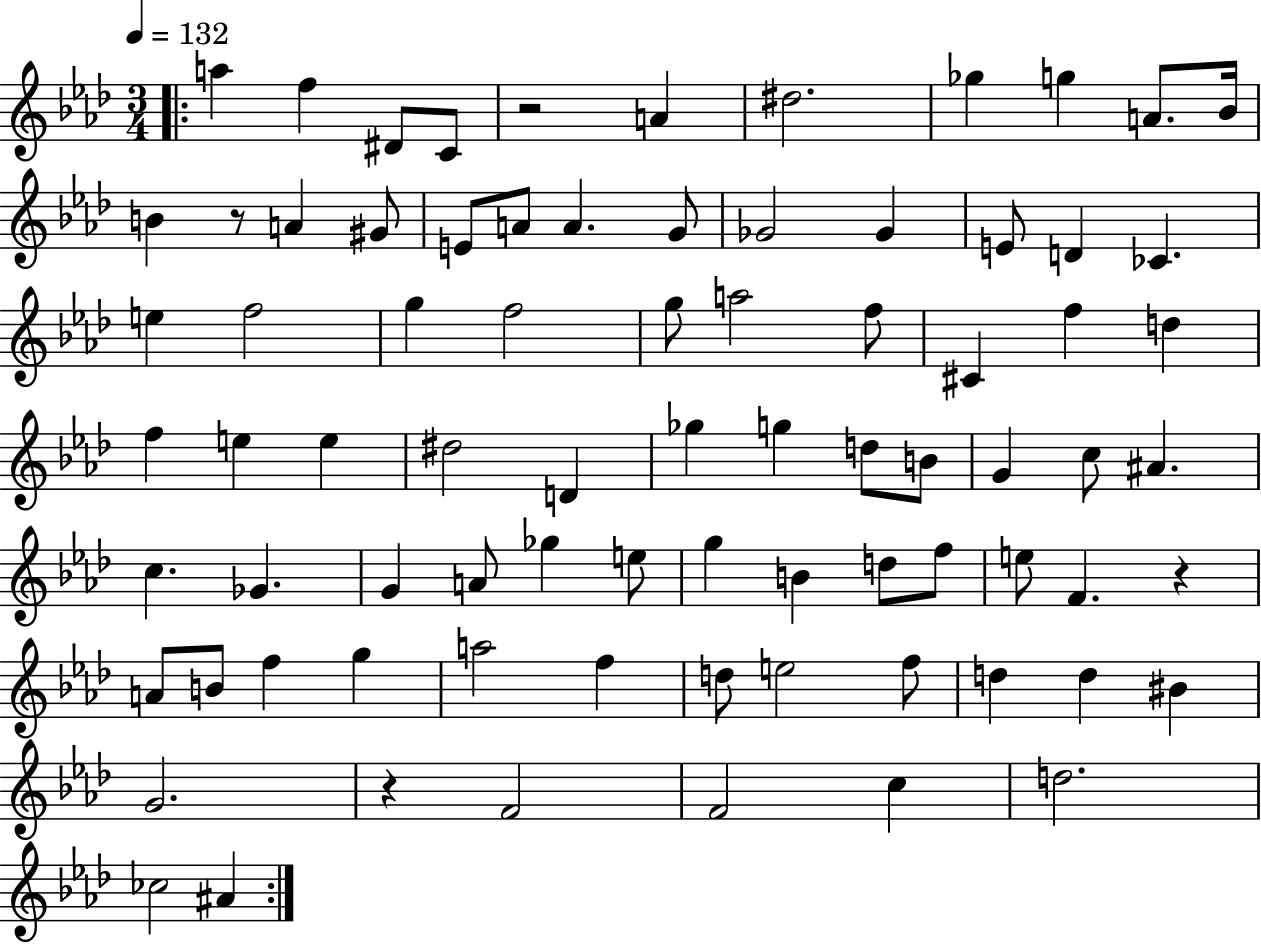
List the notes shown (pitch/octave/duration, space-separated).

A5/q F5/q D#4/e C4/e R/h A4/q D#5/h. Gb5/q G5/q A4/e. Bb4/s B4/q R/e A4/q G#4/e E4/e A4/e A4/q. G4/e Gb4/h Gb4/q E4/e D4/q Cb4/q. E5/q F5/h G5/q F5/h G5/e A5/h F5/e C#4/q F5/q D5/q F5/q E5/q E5/q D#5/h D4/q Gb5/q G5/q D5/e B4/e G4/q C5/e A#4/q. C5/q. Gb4/q. G4/q A4/e Gb5/q E5/e G5/q B4/q D5/e F5/e E5/e F4/q. R/q A4/e B4/e F5/q G5/q A5/h F5/q D5/e E5/h F5/e D5/q D5/q B#4/q G4/h. R/q F4/h F4/h C5/q D5/h. Cb5/h A#4/q